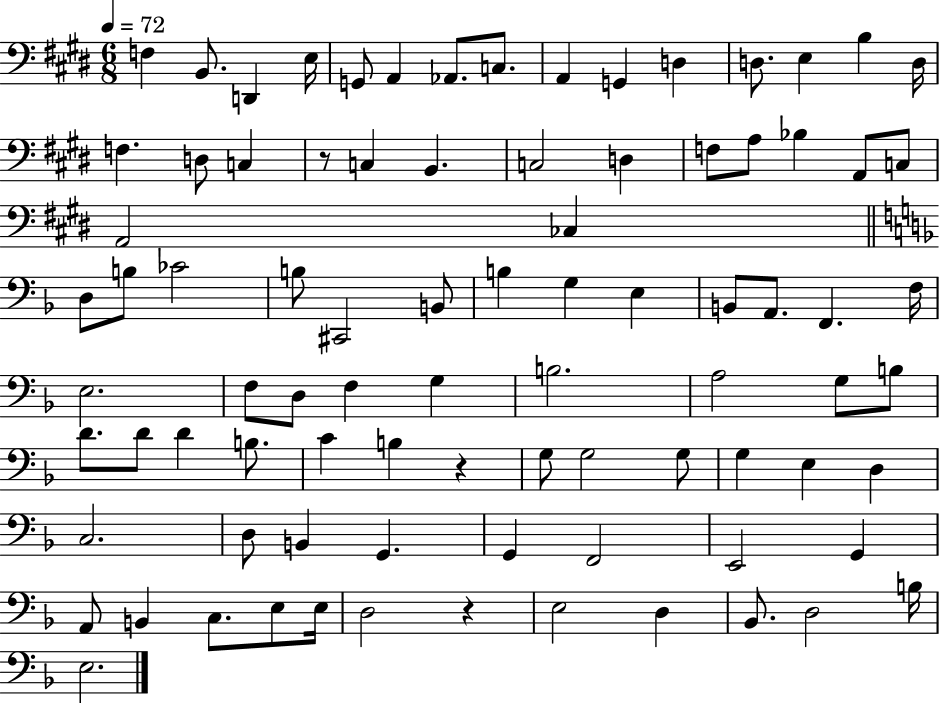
X:1
T:
M:6/8
L:1/8
Q:1/4=72
K:E clef=bass
=F,2 B,,3/2 =D,,2 E,/2 | =G,, A,,2 _A,,3/2 =C,3/2 | A,,2 =G,,2 =D,2 | =D,3/2 E,2 B,2 =D,/2 |
=F,3 =D, =C,2 | z =C,2 B,,3 | =C,4 =D,2 | =F, A, _B,2 A,, =C, |
A,,4 _C,2 ||
K:F clef=bass
D, =B, _C4 | =B, ^C,,4 =B,, | =B,2 G,2 E,2 | =B,, A,,3/2 F,,3 F,/2 |
E,6 | F, D, F,2 G,2 | =B,6 | A,4 G, =B, |
D3/2 D D2 =B,3/2 | C2 =B,2 z2 | G, G,4 G, | G,2 E,2 D,2 |
C,6 | D, =B,,2 G,,3 | G,,2 F,,4 | E,,4 G,,2 |
A,, =B,,2 C,3/2 E, E,/2 | D,4 z2 | E,4 D,2 | B,,3/2 D,4 =B,/2 |
E,6 |]